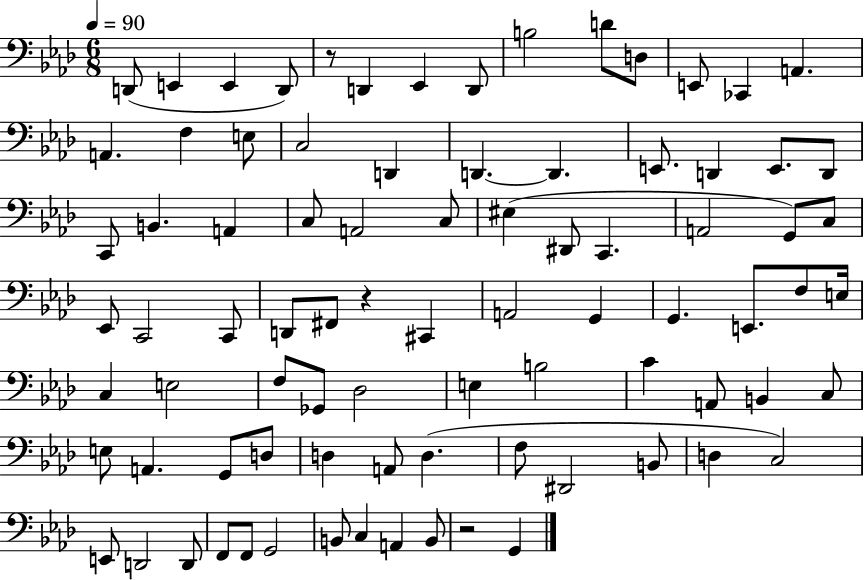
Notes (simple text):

D2/e E2/q E2/q D2/e R/e D2/q Eb2/q D2/e B3/h D4/e D3/e E2/e Cb2/q A2/q. A2/q. F3/q E3/e C3/h D2/q D2/q. D2/q. E2/e. D2/q E2/e. D2/e C2/e B2/q. A2/q C3/e A2/h C3/e E#3/q D#2/e C2/q. A2/h G2/e C3/e Eb2/e C2/h C2/e D2/e F#2/e R/q C#2/q A2/h G2/q G2/q. E2/e. F3/e E3/s C3/q E3/h F3/e Gb2/e Db3/h E3/q B3/h C4/q A2/e B2/q C3/e E3/e A2/q. G2/e D3/e D3/q A2/e D3/q. F3/e D#2/h B2/e D3/q C3/h E2/e D2/h D2/e F2/e F2/e G2/h B2/e C3/q A2/q B2/e R/h G2/q